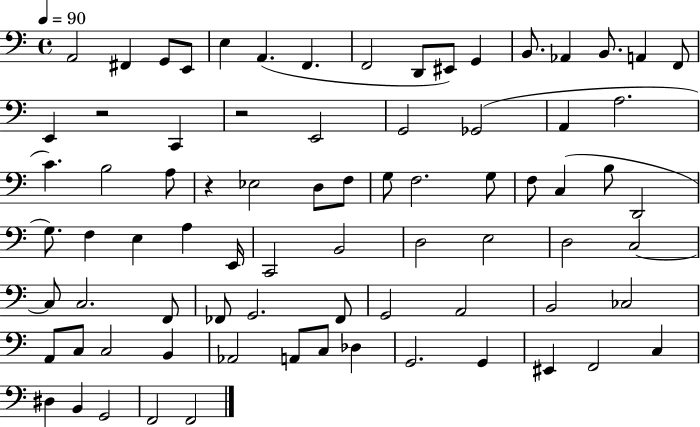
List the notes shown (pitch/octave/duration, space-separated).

A2/h F#2/q G2/e E2/e E3/q A2/q. F2/q. F2/h D2/e E#2/e G2/q B2/e. Ab2/q B2/e. A2/q F2/e E2/q R/h C2/q R/h E2/h G2/h Gb2/h A2/q A3/h. C4/q. B3/h A3/e R/q Eb3/h D3/e F3/e G3/e F3/h. G3/e F3/e C3/q B3/e D2/h G3/e. F3/q E3/q A3/q E2/s C2/h B2/h D3/h E3/h D3/h C3/h C3/e C3/h. F2/e Fb2/e G2/h. Fb2/e G2/h A2/h B2/h Cb3/h A2/e C3/e C3/h B2/q Ab2/h A2/e C3/e Db3/q G2/h. G2/q E#2/q F2/h C3/q D#3/q B2/q G2/h F2/h F2/h